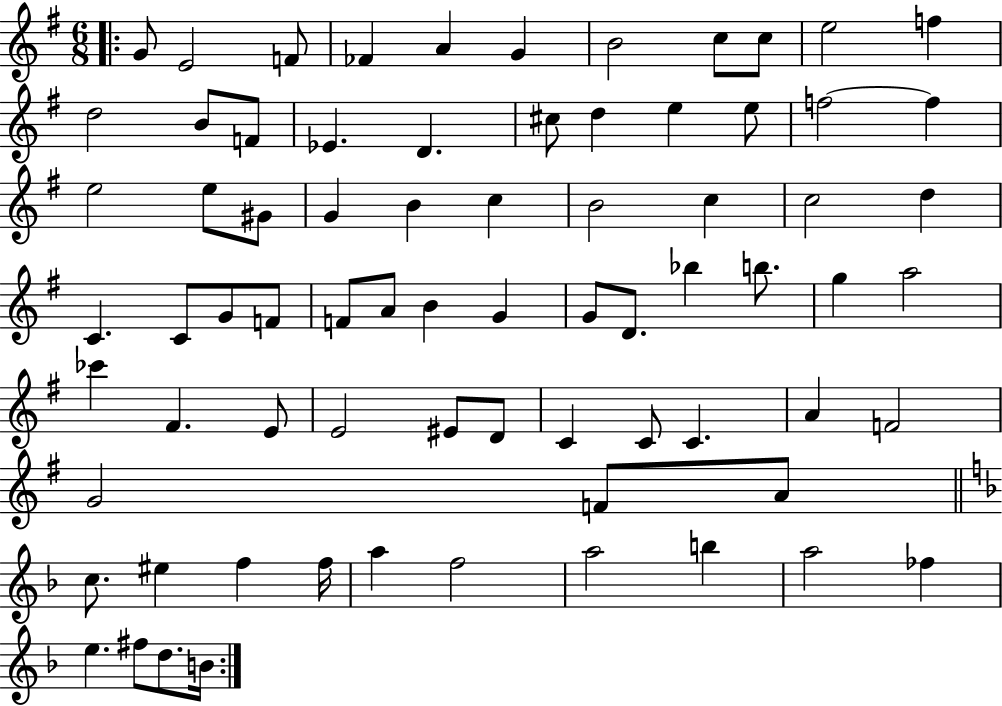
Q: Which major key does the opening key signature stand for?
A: G major